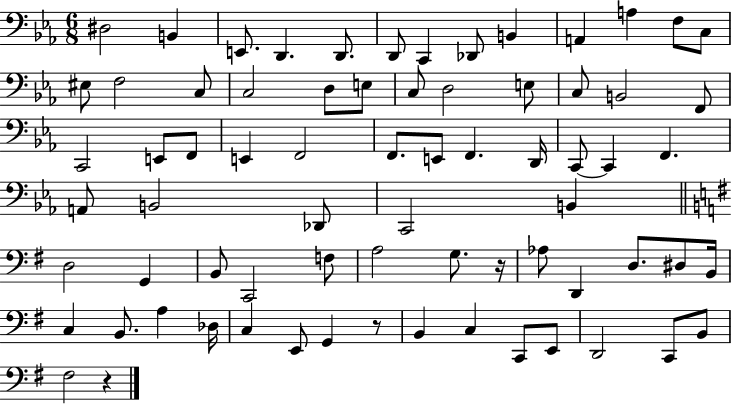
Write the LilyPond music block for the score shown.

{
  \clef bass
  \numericTimeSignature
  \time 6/8
  \key ees \major
  dis2 b,4 | e,8. d,4. d,8. | d,8 c,4 des,8 b,4 | a,4 a4 f8 c8 | \break eis8 f2 c8 | c2 d8 e8 | c8 d2 e8 | c8 b,2 f,8 | \break c,2 e,8 f,8 | e,4 f,2 | f,8. e,8 f,4. d,16 | c,8~ c,4 f,4. | \break a,8 b,2 des,8 | c,2 b,4 | \bar "||" \break \key g \major d2 g,4 | b,8 c,2 f8 | a2 g8. r16 | aes8 d,4 d8. dis8 b,16 | \break c4 b,8. a4 des16 | c4 e,8 g,4 r8 | b,4 c4 c,8 e,8 | d,2 c,8 b,8 | \break fis2 r4 | \bar "|."
}